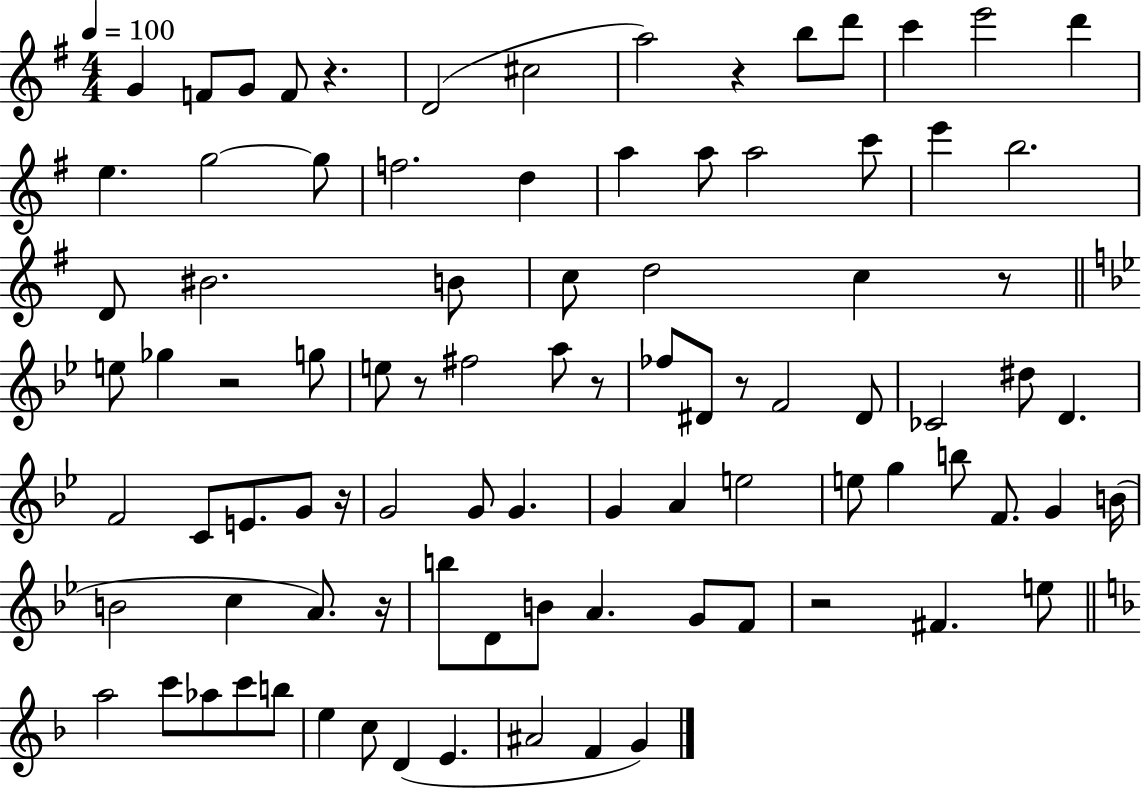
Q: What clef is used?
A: treble